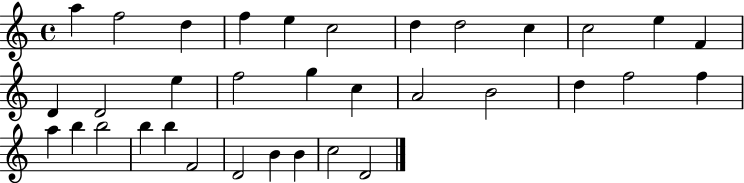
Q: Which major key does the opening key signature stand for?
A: C major